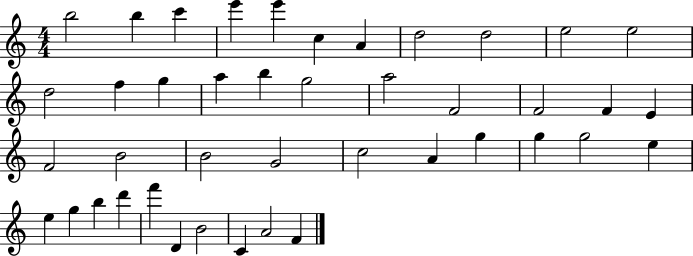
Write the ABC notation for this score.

X:1
T:
M:4/4
L:1/8
K:C
b4 b2 c'2 | e'2 e'2 c2 A2 | d4 d4 | e4 e4 |
d4 f2 g2 | a2 b2 g4 | a4 F4 | F4 F2 E2 |
F4 B4 | B4 G4 | c4 A2 g2 | g2 g4 e2 |
e2 g2 b2 d'2 | f'2 D2 B4 | C2 A4 F2 |]